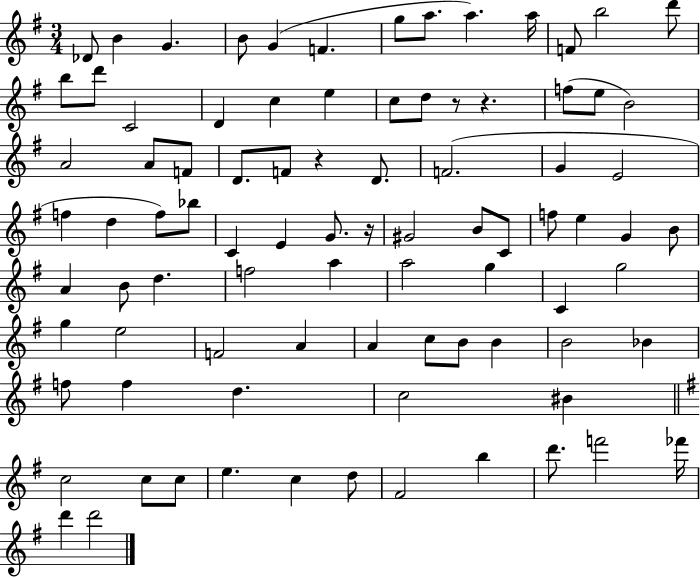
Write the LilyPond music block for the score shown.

{
  \clef treble
  \numericTimeSignature
  \time 3/4
  \key g \major
  des'8 b'4 g'4. | b'8 g'4( f'4. | g''8 a''8. a''4.) a''16 | f'8 b''2 d'''8 | \break b''8 d'''8 c'2 | d'4 c''4 e''4 | c''8 d''8 r8 r4. | f''8( e''8 b'2) | \break a'2 a'8 f'8 | d'8. f'8 r4 d'8. | f'2.( | g'4 e'2 | \break f''4 d''4 f''8) bes''8 | c'4 e'4 g'8. r16 | gis'2 b'8 c'8 | f''8 e''4 g'4 b'8 | \break a'4 b'8 d''4. | f''2 a''4 | a''2 g''4 | c'4 g''2 | \break g''4 e''2 | f'2 a'4 | a'4 c''8 b'8 b'4 | b'2 bes'4 | \break f''8 f''4 d''4. | c''2 bis'4 | \bar "||" \break \key g \major c''2 c''8 c''8 | e''4. c''4 d''8 | fis'2 b''4 | d'''8. f'''2 fes'''16 | \break d'''4 d'''2 | \bar "|."
}